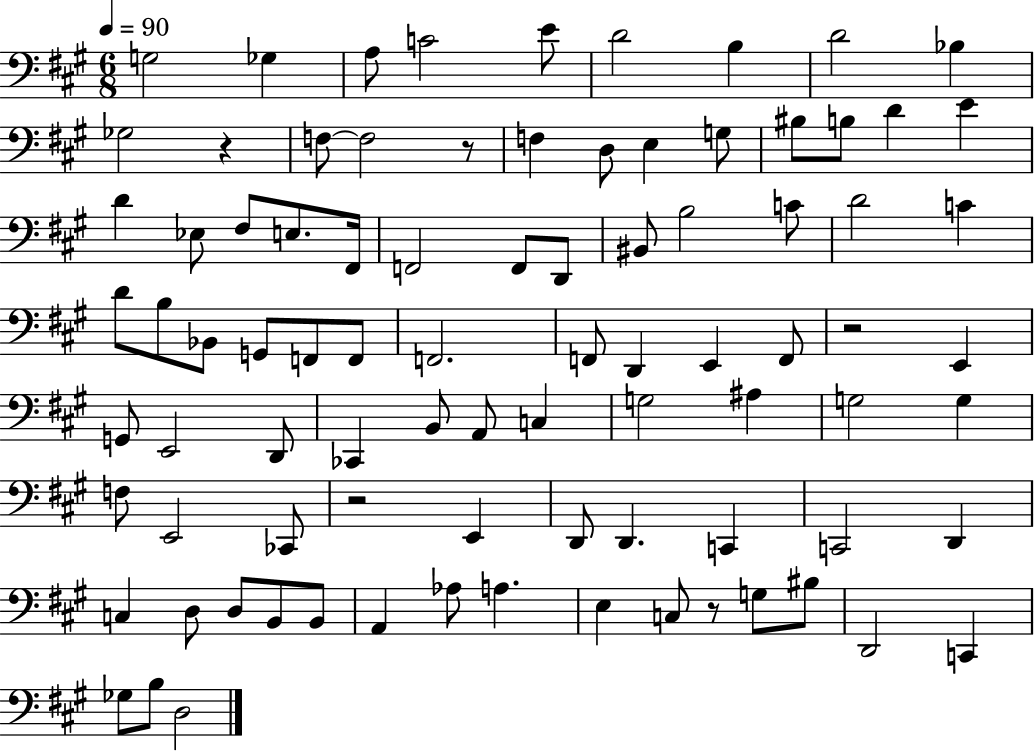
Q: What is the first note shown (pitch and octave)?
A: G3